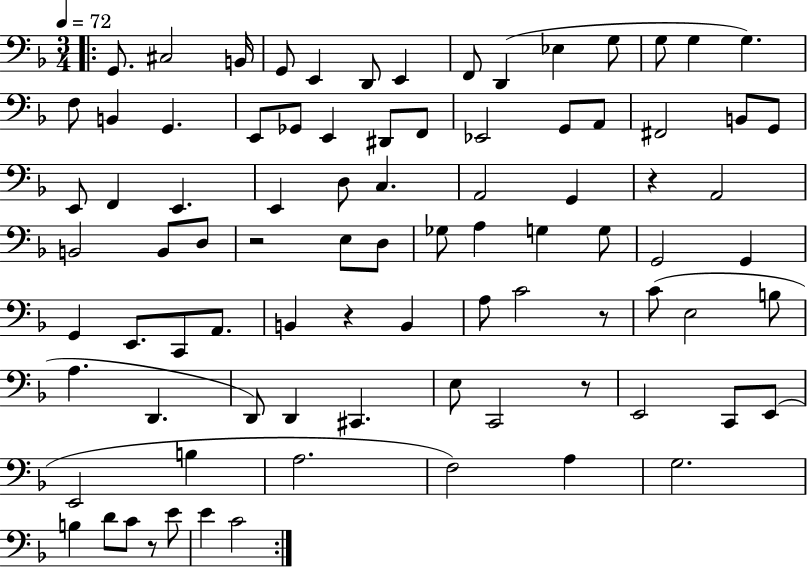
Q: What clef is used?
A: bass